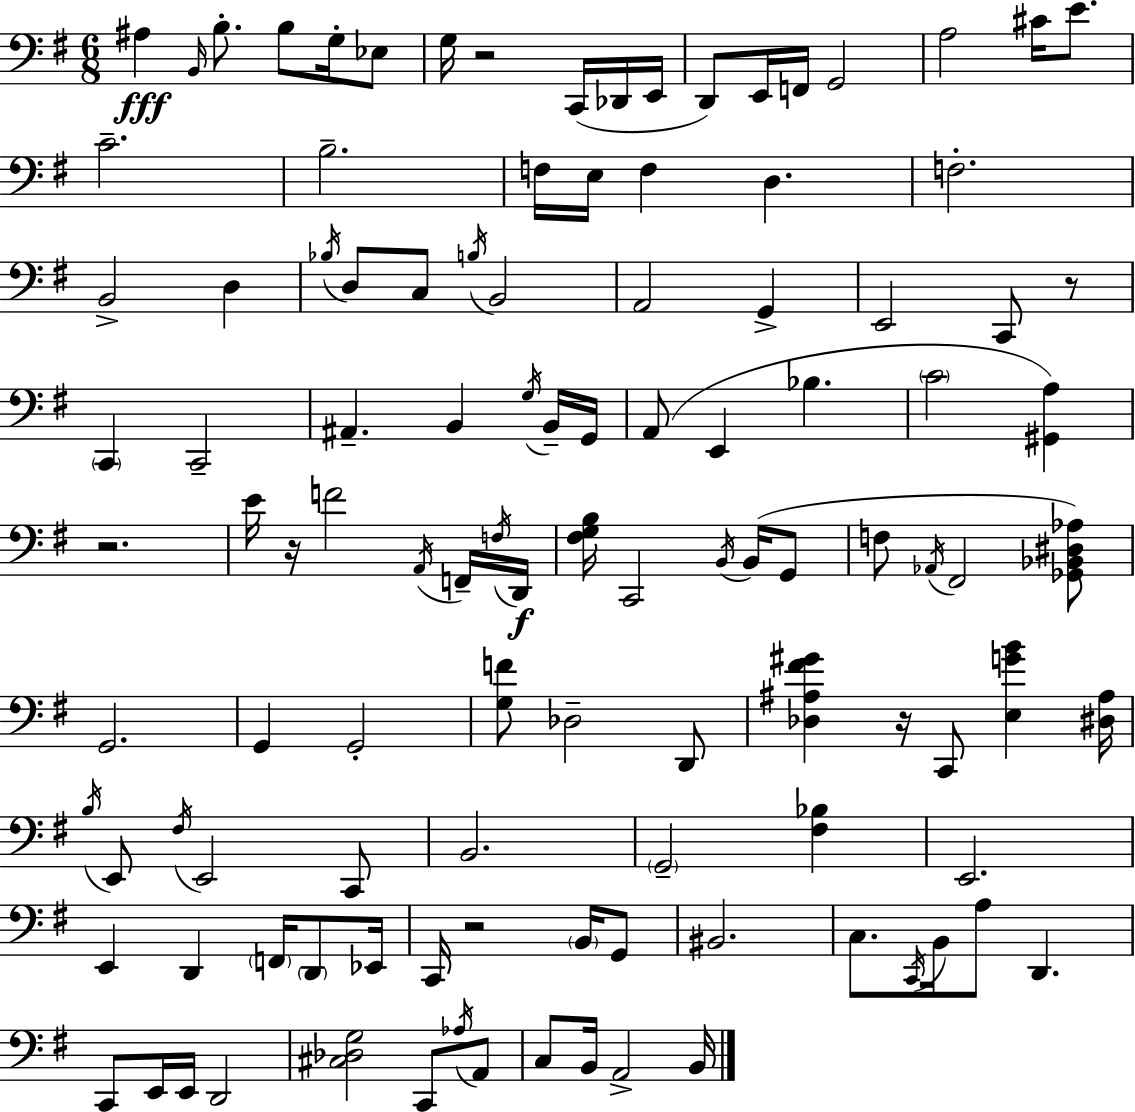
{
  \clef bass
  \numericTimeSignature
  \time 6/8
  \key e \minor
  ais4\fff \grace { b,16 } b8.-. b8 g16-. ees8 | g16 r2 c,16( des,16 e,16 | d,8) e,16 f,16 g,2 | a2 cis'16 e'8. | \break c'2.-- | b2.-- | f16 e16 f4 d4. | f2.-. | \break b,2-> d4 | \acciaccatura { bes16 } d8 c8 \acciaccatura { b16 } b,2 | a,2 g,4-> | e,2 c,8 r8 | \break \parenthesize c,4 c,2-- | ais,4.-- b,4 \acciaccatura { g16 } b,16-- g,16 | a,8( e,4 bes4. | \parenthesize c'2 <gis, a>4) | \break r2. | e'16 r16 f'2 \acciaccatura { a,16 } f,16-- \acciaccatura { f16 } d,16\f | <fis g b>16 c,2 \acciaccatura { b,16 } b,16( g,8 | f8 \acciaccatura { aes,16 } fis,2 <ges, bes, dis aes>8) | \break g,2. | g,4 g,2-. | <g f'>8 des2-- d,8 | <des ais fis' gis'>4 r16 c,8 <e g' b'>4 <dis ais>16 | \break \acciaccatura { b16 } e,8 \acciaccatura { fis16 } e,2 c,8 | b,2. | \parenthesize g,2-- <fis bes>4 | e,2. | \break e,4 d,4 \parenthesize f,16 \parenthesize d,8 ees,16 | c,16 r2 \parenthesize b,16 g,8 | bis,2. | c8. \acciaccatura { c,16 } b,16 a8 d,4. | \break c,8 e,16 e,16 d,2 | <cis des g>2 c,8 \acciaccatura { aes16 } a,8 | c8 b,16 a,2-> b,16 | \bar "|."
}